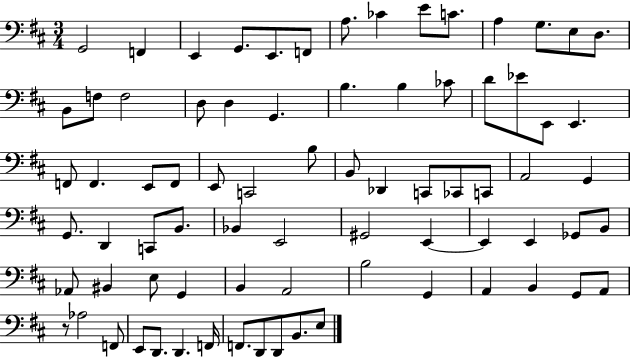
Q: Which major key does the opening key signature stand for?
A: D major